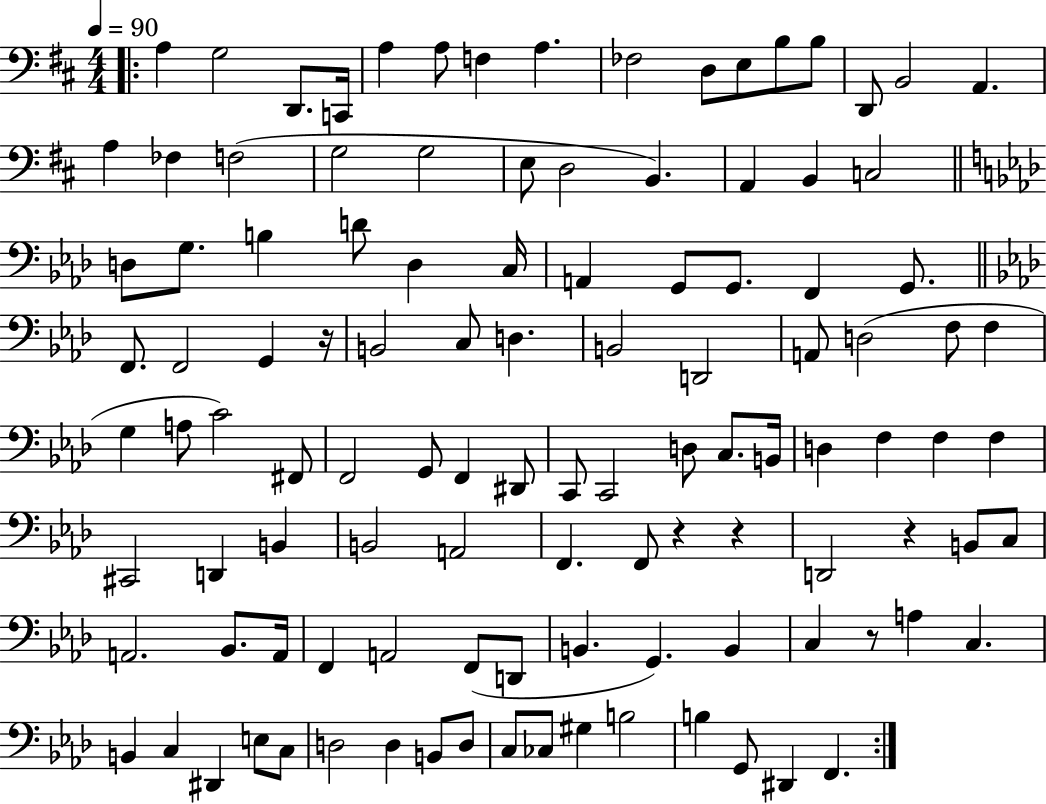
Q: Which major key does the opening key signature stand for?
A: D major